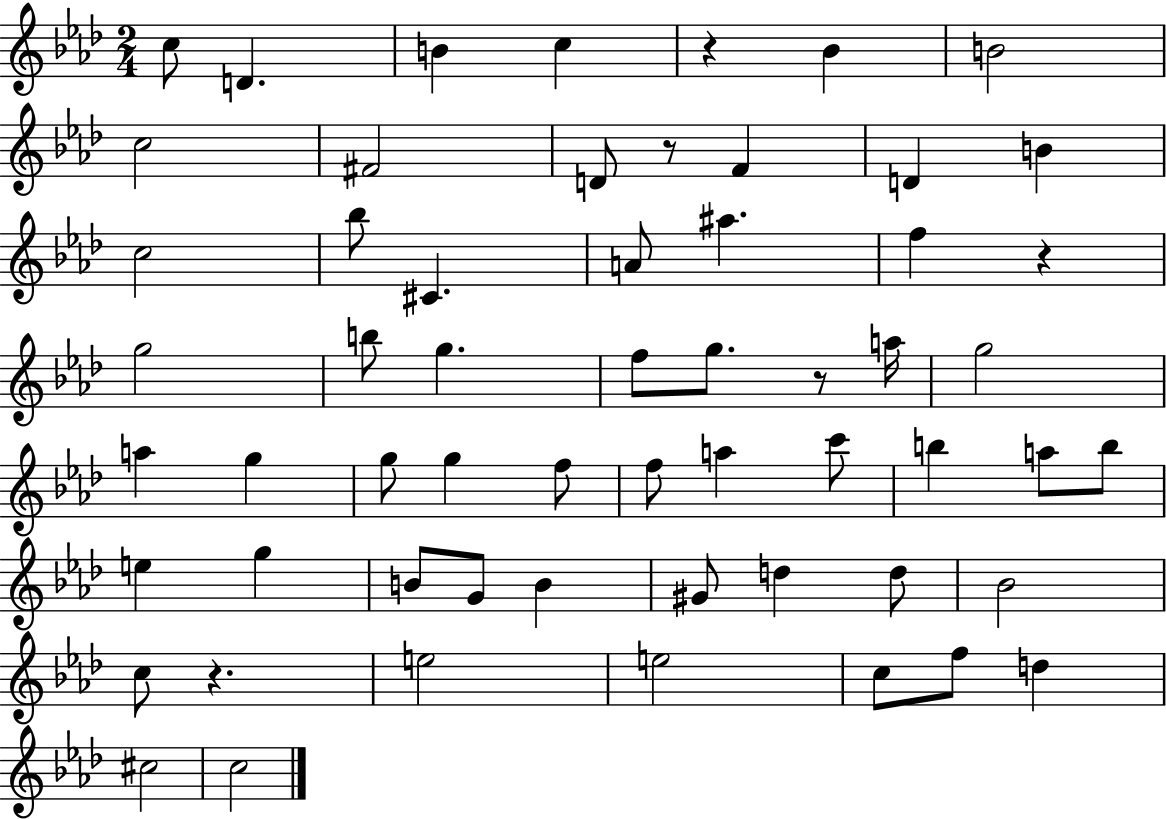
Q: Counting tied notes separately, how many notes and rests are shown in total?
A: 58